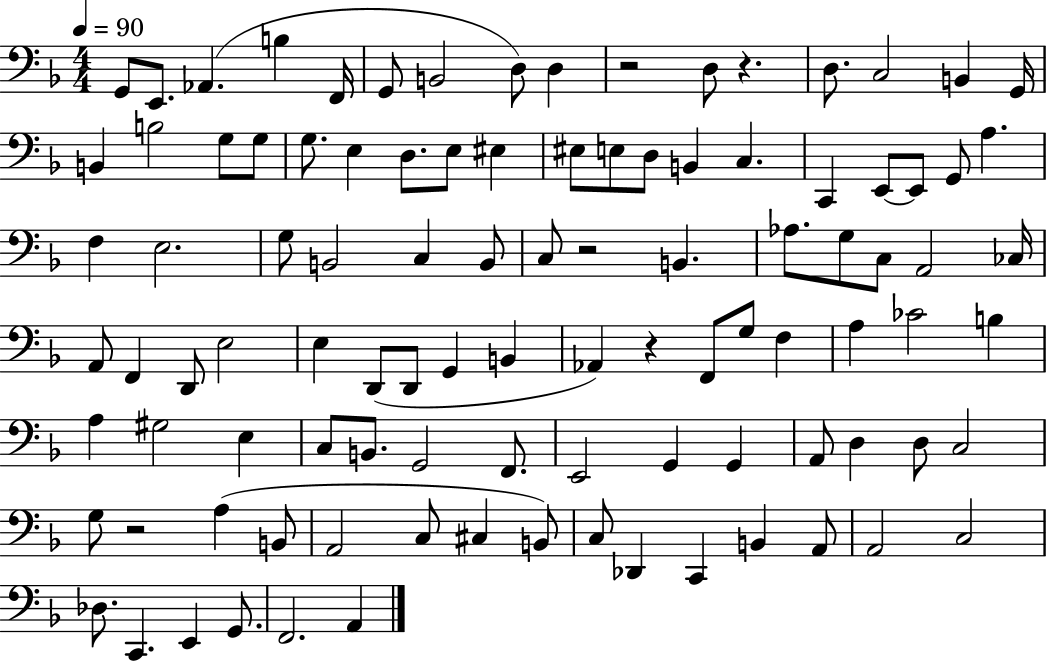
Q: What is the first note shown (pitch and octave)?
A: G2